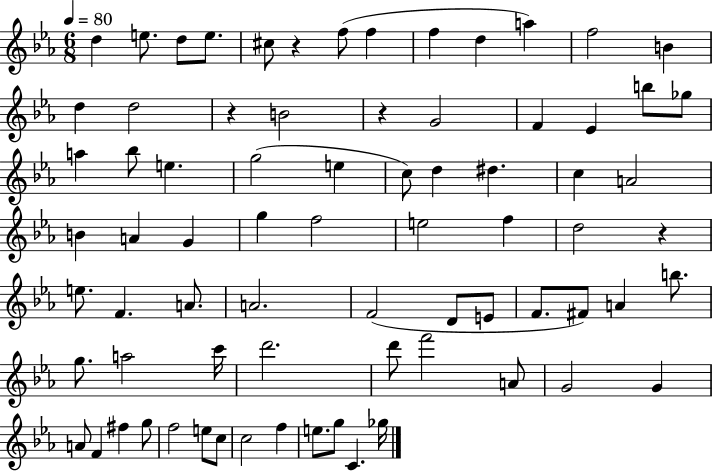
X:1
T:
M:6/8
L:1/8
Q:1/4=80
K:Eb
d2 =e3/2 d =e3/2 | ^c z2 (f f2 | f2 d2 =a2) | f4 =B2 |
d2 d4 | z2 =B4 | z2 G4 | F2 E2 =b _g |
=a2 b =e3 | (g4 =e2 | c) d2 ^d3 | c2 =A4 |
=B2 =A2 G2 | g2 f4 | =e4 f2 | d4 z2 |
=e3/2 F3 =A3/2 | =A6 | (F4 D =E | F3/2 ^F) =A2 =b3/2 |
g3/2 =a4 c'/2 | d'6 | d' f'4 =A | G4 G2 |
=A F2 ^f2 g | f4 =e c | c4 f2 | =e3/2 g C3 _g/2 |]